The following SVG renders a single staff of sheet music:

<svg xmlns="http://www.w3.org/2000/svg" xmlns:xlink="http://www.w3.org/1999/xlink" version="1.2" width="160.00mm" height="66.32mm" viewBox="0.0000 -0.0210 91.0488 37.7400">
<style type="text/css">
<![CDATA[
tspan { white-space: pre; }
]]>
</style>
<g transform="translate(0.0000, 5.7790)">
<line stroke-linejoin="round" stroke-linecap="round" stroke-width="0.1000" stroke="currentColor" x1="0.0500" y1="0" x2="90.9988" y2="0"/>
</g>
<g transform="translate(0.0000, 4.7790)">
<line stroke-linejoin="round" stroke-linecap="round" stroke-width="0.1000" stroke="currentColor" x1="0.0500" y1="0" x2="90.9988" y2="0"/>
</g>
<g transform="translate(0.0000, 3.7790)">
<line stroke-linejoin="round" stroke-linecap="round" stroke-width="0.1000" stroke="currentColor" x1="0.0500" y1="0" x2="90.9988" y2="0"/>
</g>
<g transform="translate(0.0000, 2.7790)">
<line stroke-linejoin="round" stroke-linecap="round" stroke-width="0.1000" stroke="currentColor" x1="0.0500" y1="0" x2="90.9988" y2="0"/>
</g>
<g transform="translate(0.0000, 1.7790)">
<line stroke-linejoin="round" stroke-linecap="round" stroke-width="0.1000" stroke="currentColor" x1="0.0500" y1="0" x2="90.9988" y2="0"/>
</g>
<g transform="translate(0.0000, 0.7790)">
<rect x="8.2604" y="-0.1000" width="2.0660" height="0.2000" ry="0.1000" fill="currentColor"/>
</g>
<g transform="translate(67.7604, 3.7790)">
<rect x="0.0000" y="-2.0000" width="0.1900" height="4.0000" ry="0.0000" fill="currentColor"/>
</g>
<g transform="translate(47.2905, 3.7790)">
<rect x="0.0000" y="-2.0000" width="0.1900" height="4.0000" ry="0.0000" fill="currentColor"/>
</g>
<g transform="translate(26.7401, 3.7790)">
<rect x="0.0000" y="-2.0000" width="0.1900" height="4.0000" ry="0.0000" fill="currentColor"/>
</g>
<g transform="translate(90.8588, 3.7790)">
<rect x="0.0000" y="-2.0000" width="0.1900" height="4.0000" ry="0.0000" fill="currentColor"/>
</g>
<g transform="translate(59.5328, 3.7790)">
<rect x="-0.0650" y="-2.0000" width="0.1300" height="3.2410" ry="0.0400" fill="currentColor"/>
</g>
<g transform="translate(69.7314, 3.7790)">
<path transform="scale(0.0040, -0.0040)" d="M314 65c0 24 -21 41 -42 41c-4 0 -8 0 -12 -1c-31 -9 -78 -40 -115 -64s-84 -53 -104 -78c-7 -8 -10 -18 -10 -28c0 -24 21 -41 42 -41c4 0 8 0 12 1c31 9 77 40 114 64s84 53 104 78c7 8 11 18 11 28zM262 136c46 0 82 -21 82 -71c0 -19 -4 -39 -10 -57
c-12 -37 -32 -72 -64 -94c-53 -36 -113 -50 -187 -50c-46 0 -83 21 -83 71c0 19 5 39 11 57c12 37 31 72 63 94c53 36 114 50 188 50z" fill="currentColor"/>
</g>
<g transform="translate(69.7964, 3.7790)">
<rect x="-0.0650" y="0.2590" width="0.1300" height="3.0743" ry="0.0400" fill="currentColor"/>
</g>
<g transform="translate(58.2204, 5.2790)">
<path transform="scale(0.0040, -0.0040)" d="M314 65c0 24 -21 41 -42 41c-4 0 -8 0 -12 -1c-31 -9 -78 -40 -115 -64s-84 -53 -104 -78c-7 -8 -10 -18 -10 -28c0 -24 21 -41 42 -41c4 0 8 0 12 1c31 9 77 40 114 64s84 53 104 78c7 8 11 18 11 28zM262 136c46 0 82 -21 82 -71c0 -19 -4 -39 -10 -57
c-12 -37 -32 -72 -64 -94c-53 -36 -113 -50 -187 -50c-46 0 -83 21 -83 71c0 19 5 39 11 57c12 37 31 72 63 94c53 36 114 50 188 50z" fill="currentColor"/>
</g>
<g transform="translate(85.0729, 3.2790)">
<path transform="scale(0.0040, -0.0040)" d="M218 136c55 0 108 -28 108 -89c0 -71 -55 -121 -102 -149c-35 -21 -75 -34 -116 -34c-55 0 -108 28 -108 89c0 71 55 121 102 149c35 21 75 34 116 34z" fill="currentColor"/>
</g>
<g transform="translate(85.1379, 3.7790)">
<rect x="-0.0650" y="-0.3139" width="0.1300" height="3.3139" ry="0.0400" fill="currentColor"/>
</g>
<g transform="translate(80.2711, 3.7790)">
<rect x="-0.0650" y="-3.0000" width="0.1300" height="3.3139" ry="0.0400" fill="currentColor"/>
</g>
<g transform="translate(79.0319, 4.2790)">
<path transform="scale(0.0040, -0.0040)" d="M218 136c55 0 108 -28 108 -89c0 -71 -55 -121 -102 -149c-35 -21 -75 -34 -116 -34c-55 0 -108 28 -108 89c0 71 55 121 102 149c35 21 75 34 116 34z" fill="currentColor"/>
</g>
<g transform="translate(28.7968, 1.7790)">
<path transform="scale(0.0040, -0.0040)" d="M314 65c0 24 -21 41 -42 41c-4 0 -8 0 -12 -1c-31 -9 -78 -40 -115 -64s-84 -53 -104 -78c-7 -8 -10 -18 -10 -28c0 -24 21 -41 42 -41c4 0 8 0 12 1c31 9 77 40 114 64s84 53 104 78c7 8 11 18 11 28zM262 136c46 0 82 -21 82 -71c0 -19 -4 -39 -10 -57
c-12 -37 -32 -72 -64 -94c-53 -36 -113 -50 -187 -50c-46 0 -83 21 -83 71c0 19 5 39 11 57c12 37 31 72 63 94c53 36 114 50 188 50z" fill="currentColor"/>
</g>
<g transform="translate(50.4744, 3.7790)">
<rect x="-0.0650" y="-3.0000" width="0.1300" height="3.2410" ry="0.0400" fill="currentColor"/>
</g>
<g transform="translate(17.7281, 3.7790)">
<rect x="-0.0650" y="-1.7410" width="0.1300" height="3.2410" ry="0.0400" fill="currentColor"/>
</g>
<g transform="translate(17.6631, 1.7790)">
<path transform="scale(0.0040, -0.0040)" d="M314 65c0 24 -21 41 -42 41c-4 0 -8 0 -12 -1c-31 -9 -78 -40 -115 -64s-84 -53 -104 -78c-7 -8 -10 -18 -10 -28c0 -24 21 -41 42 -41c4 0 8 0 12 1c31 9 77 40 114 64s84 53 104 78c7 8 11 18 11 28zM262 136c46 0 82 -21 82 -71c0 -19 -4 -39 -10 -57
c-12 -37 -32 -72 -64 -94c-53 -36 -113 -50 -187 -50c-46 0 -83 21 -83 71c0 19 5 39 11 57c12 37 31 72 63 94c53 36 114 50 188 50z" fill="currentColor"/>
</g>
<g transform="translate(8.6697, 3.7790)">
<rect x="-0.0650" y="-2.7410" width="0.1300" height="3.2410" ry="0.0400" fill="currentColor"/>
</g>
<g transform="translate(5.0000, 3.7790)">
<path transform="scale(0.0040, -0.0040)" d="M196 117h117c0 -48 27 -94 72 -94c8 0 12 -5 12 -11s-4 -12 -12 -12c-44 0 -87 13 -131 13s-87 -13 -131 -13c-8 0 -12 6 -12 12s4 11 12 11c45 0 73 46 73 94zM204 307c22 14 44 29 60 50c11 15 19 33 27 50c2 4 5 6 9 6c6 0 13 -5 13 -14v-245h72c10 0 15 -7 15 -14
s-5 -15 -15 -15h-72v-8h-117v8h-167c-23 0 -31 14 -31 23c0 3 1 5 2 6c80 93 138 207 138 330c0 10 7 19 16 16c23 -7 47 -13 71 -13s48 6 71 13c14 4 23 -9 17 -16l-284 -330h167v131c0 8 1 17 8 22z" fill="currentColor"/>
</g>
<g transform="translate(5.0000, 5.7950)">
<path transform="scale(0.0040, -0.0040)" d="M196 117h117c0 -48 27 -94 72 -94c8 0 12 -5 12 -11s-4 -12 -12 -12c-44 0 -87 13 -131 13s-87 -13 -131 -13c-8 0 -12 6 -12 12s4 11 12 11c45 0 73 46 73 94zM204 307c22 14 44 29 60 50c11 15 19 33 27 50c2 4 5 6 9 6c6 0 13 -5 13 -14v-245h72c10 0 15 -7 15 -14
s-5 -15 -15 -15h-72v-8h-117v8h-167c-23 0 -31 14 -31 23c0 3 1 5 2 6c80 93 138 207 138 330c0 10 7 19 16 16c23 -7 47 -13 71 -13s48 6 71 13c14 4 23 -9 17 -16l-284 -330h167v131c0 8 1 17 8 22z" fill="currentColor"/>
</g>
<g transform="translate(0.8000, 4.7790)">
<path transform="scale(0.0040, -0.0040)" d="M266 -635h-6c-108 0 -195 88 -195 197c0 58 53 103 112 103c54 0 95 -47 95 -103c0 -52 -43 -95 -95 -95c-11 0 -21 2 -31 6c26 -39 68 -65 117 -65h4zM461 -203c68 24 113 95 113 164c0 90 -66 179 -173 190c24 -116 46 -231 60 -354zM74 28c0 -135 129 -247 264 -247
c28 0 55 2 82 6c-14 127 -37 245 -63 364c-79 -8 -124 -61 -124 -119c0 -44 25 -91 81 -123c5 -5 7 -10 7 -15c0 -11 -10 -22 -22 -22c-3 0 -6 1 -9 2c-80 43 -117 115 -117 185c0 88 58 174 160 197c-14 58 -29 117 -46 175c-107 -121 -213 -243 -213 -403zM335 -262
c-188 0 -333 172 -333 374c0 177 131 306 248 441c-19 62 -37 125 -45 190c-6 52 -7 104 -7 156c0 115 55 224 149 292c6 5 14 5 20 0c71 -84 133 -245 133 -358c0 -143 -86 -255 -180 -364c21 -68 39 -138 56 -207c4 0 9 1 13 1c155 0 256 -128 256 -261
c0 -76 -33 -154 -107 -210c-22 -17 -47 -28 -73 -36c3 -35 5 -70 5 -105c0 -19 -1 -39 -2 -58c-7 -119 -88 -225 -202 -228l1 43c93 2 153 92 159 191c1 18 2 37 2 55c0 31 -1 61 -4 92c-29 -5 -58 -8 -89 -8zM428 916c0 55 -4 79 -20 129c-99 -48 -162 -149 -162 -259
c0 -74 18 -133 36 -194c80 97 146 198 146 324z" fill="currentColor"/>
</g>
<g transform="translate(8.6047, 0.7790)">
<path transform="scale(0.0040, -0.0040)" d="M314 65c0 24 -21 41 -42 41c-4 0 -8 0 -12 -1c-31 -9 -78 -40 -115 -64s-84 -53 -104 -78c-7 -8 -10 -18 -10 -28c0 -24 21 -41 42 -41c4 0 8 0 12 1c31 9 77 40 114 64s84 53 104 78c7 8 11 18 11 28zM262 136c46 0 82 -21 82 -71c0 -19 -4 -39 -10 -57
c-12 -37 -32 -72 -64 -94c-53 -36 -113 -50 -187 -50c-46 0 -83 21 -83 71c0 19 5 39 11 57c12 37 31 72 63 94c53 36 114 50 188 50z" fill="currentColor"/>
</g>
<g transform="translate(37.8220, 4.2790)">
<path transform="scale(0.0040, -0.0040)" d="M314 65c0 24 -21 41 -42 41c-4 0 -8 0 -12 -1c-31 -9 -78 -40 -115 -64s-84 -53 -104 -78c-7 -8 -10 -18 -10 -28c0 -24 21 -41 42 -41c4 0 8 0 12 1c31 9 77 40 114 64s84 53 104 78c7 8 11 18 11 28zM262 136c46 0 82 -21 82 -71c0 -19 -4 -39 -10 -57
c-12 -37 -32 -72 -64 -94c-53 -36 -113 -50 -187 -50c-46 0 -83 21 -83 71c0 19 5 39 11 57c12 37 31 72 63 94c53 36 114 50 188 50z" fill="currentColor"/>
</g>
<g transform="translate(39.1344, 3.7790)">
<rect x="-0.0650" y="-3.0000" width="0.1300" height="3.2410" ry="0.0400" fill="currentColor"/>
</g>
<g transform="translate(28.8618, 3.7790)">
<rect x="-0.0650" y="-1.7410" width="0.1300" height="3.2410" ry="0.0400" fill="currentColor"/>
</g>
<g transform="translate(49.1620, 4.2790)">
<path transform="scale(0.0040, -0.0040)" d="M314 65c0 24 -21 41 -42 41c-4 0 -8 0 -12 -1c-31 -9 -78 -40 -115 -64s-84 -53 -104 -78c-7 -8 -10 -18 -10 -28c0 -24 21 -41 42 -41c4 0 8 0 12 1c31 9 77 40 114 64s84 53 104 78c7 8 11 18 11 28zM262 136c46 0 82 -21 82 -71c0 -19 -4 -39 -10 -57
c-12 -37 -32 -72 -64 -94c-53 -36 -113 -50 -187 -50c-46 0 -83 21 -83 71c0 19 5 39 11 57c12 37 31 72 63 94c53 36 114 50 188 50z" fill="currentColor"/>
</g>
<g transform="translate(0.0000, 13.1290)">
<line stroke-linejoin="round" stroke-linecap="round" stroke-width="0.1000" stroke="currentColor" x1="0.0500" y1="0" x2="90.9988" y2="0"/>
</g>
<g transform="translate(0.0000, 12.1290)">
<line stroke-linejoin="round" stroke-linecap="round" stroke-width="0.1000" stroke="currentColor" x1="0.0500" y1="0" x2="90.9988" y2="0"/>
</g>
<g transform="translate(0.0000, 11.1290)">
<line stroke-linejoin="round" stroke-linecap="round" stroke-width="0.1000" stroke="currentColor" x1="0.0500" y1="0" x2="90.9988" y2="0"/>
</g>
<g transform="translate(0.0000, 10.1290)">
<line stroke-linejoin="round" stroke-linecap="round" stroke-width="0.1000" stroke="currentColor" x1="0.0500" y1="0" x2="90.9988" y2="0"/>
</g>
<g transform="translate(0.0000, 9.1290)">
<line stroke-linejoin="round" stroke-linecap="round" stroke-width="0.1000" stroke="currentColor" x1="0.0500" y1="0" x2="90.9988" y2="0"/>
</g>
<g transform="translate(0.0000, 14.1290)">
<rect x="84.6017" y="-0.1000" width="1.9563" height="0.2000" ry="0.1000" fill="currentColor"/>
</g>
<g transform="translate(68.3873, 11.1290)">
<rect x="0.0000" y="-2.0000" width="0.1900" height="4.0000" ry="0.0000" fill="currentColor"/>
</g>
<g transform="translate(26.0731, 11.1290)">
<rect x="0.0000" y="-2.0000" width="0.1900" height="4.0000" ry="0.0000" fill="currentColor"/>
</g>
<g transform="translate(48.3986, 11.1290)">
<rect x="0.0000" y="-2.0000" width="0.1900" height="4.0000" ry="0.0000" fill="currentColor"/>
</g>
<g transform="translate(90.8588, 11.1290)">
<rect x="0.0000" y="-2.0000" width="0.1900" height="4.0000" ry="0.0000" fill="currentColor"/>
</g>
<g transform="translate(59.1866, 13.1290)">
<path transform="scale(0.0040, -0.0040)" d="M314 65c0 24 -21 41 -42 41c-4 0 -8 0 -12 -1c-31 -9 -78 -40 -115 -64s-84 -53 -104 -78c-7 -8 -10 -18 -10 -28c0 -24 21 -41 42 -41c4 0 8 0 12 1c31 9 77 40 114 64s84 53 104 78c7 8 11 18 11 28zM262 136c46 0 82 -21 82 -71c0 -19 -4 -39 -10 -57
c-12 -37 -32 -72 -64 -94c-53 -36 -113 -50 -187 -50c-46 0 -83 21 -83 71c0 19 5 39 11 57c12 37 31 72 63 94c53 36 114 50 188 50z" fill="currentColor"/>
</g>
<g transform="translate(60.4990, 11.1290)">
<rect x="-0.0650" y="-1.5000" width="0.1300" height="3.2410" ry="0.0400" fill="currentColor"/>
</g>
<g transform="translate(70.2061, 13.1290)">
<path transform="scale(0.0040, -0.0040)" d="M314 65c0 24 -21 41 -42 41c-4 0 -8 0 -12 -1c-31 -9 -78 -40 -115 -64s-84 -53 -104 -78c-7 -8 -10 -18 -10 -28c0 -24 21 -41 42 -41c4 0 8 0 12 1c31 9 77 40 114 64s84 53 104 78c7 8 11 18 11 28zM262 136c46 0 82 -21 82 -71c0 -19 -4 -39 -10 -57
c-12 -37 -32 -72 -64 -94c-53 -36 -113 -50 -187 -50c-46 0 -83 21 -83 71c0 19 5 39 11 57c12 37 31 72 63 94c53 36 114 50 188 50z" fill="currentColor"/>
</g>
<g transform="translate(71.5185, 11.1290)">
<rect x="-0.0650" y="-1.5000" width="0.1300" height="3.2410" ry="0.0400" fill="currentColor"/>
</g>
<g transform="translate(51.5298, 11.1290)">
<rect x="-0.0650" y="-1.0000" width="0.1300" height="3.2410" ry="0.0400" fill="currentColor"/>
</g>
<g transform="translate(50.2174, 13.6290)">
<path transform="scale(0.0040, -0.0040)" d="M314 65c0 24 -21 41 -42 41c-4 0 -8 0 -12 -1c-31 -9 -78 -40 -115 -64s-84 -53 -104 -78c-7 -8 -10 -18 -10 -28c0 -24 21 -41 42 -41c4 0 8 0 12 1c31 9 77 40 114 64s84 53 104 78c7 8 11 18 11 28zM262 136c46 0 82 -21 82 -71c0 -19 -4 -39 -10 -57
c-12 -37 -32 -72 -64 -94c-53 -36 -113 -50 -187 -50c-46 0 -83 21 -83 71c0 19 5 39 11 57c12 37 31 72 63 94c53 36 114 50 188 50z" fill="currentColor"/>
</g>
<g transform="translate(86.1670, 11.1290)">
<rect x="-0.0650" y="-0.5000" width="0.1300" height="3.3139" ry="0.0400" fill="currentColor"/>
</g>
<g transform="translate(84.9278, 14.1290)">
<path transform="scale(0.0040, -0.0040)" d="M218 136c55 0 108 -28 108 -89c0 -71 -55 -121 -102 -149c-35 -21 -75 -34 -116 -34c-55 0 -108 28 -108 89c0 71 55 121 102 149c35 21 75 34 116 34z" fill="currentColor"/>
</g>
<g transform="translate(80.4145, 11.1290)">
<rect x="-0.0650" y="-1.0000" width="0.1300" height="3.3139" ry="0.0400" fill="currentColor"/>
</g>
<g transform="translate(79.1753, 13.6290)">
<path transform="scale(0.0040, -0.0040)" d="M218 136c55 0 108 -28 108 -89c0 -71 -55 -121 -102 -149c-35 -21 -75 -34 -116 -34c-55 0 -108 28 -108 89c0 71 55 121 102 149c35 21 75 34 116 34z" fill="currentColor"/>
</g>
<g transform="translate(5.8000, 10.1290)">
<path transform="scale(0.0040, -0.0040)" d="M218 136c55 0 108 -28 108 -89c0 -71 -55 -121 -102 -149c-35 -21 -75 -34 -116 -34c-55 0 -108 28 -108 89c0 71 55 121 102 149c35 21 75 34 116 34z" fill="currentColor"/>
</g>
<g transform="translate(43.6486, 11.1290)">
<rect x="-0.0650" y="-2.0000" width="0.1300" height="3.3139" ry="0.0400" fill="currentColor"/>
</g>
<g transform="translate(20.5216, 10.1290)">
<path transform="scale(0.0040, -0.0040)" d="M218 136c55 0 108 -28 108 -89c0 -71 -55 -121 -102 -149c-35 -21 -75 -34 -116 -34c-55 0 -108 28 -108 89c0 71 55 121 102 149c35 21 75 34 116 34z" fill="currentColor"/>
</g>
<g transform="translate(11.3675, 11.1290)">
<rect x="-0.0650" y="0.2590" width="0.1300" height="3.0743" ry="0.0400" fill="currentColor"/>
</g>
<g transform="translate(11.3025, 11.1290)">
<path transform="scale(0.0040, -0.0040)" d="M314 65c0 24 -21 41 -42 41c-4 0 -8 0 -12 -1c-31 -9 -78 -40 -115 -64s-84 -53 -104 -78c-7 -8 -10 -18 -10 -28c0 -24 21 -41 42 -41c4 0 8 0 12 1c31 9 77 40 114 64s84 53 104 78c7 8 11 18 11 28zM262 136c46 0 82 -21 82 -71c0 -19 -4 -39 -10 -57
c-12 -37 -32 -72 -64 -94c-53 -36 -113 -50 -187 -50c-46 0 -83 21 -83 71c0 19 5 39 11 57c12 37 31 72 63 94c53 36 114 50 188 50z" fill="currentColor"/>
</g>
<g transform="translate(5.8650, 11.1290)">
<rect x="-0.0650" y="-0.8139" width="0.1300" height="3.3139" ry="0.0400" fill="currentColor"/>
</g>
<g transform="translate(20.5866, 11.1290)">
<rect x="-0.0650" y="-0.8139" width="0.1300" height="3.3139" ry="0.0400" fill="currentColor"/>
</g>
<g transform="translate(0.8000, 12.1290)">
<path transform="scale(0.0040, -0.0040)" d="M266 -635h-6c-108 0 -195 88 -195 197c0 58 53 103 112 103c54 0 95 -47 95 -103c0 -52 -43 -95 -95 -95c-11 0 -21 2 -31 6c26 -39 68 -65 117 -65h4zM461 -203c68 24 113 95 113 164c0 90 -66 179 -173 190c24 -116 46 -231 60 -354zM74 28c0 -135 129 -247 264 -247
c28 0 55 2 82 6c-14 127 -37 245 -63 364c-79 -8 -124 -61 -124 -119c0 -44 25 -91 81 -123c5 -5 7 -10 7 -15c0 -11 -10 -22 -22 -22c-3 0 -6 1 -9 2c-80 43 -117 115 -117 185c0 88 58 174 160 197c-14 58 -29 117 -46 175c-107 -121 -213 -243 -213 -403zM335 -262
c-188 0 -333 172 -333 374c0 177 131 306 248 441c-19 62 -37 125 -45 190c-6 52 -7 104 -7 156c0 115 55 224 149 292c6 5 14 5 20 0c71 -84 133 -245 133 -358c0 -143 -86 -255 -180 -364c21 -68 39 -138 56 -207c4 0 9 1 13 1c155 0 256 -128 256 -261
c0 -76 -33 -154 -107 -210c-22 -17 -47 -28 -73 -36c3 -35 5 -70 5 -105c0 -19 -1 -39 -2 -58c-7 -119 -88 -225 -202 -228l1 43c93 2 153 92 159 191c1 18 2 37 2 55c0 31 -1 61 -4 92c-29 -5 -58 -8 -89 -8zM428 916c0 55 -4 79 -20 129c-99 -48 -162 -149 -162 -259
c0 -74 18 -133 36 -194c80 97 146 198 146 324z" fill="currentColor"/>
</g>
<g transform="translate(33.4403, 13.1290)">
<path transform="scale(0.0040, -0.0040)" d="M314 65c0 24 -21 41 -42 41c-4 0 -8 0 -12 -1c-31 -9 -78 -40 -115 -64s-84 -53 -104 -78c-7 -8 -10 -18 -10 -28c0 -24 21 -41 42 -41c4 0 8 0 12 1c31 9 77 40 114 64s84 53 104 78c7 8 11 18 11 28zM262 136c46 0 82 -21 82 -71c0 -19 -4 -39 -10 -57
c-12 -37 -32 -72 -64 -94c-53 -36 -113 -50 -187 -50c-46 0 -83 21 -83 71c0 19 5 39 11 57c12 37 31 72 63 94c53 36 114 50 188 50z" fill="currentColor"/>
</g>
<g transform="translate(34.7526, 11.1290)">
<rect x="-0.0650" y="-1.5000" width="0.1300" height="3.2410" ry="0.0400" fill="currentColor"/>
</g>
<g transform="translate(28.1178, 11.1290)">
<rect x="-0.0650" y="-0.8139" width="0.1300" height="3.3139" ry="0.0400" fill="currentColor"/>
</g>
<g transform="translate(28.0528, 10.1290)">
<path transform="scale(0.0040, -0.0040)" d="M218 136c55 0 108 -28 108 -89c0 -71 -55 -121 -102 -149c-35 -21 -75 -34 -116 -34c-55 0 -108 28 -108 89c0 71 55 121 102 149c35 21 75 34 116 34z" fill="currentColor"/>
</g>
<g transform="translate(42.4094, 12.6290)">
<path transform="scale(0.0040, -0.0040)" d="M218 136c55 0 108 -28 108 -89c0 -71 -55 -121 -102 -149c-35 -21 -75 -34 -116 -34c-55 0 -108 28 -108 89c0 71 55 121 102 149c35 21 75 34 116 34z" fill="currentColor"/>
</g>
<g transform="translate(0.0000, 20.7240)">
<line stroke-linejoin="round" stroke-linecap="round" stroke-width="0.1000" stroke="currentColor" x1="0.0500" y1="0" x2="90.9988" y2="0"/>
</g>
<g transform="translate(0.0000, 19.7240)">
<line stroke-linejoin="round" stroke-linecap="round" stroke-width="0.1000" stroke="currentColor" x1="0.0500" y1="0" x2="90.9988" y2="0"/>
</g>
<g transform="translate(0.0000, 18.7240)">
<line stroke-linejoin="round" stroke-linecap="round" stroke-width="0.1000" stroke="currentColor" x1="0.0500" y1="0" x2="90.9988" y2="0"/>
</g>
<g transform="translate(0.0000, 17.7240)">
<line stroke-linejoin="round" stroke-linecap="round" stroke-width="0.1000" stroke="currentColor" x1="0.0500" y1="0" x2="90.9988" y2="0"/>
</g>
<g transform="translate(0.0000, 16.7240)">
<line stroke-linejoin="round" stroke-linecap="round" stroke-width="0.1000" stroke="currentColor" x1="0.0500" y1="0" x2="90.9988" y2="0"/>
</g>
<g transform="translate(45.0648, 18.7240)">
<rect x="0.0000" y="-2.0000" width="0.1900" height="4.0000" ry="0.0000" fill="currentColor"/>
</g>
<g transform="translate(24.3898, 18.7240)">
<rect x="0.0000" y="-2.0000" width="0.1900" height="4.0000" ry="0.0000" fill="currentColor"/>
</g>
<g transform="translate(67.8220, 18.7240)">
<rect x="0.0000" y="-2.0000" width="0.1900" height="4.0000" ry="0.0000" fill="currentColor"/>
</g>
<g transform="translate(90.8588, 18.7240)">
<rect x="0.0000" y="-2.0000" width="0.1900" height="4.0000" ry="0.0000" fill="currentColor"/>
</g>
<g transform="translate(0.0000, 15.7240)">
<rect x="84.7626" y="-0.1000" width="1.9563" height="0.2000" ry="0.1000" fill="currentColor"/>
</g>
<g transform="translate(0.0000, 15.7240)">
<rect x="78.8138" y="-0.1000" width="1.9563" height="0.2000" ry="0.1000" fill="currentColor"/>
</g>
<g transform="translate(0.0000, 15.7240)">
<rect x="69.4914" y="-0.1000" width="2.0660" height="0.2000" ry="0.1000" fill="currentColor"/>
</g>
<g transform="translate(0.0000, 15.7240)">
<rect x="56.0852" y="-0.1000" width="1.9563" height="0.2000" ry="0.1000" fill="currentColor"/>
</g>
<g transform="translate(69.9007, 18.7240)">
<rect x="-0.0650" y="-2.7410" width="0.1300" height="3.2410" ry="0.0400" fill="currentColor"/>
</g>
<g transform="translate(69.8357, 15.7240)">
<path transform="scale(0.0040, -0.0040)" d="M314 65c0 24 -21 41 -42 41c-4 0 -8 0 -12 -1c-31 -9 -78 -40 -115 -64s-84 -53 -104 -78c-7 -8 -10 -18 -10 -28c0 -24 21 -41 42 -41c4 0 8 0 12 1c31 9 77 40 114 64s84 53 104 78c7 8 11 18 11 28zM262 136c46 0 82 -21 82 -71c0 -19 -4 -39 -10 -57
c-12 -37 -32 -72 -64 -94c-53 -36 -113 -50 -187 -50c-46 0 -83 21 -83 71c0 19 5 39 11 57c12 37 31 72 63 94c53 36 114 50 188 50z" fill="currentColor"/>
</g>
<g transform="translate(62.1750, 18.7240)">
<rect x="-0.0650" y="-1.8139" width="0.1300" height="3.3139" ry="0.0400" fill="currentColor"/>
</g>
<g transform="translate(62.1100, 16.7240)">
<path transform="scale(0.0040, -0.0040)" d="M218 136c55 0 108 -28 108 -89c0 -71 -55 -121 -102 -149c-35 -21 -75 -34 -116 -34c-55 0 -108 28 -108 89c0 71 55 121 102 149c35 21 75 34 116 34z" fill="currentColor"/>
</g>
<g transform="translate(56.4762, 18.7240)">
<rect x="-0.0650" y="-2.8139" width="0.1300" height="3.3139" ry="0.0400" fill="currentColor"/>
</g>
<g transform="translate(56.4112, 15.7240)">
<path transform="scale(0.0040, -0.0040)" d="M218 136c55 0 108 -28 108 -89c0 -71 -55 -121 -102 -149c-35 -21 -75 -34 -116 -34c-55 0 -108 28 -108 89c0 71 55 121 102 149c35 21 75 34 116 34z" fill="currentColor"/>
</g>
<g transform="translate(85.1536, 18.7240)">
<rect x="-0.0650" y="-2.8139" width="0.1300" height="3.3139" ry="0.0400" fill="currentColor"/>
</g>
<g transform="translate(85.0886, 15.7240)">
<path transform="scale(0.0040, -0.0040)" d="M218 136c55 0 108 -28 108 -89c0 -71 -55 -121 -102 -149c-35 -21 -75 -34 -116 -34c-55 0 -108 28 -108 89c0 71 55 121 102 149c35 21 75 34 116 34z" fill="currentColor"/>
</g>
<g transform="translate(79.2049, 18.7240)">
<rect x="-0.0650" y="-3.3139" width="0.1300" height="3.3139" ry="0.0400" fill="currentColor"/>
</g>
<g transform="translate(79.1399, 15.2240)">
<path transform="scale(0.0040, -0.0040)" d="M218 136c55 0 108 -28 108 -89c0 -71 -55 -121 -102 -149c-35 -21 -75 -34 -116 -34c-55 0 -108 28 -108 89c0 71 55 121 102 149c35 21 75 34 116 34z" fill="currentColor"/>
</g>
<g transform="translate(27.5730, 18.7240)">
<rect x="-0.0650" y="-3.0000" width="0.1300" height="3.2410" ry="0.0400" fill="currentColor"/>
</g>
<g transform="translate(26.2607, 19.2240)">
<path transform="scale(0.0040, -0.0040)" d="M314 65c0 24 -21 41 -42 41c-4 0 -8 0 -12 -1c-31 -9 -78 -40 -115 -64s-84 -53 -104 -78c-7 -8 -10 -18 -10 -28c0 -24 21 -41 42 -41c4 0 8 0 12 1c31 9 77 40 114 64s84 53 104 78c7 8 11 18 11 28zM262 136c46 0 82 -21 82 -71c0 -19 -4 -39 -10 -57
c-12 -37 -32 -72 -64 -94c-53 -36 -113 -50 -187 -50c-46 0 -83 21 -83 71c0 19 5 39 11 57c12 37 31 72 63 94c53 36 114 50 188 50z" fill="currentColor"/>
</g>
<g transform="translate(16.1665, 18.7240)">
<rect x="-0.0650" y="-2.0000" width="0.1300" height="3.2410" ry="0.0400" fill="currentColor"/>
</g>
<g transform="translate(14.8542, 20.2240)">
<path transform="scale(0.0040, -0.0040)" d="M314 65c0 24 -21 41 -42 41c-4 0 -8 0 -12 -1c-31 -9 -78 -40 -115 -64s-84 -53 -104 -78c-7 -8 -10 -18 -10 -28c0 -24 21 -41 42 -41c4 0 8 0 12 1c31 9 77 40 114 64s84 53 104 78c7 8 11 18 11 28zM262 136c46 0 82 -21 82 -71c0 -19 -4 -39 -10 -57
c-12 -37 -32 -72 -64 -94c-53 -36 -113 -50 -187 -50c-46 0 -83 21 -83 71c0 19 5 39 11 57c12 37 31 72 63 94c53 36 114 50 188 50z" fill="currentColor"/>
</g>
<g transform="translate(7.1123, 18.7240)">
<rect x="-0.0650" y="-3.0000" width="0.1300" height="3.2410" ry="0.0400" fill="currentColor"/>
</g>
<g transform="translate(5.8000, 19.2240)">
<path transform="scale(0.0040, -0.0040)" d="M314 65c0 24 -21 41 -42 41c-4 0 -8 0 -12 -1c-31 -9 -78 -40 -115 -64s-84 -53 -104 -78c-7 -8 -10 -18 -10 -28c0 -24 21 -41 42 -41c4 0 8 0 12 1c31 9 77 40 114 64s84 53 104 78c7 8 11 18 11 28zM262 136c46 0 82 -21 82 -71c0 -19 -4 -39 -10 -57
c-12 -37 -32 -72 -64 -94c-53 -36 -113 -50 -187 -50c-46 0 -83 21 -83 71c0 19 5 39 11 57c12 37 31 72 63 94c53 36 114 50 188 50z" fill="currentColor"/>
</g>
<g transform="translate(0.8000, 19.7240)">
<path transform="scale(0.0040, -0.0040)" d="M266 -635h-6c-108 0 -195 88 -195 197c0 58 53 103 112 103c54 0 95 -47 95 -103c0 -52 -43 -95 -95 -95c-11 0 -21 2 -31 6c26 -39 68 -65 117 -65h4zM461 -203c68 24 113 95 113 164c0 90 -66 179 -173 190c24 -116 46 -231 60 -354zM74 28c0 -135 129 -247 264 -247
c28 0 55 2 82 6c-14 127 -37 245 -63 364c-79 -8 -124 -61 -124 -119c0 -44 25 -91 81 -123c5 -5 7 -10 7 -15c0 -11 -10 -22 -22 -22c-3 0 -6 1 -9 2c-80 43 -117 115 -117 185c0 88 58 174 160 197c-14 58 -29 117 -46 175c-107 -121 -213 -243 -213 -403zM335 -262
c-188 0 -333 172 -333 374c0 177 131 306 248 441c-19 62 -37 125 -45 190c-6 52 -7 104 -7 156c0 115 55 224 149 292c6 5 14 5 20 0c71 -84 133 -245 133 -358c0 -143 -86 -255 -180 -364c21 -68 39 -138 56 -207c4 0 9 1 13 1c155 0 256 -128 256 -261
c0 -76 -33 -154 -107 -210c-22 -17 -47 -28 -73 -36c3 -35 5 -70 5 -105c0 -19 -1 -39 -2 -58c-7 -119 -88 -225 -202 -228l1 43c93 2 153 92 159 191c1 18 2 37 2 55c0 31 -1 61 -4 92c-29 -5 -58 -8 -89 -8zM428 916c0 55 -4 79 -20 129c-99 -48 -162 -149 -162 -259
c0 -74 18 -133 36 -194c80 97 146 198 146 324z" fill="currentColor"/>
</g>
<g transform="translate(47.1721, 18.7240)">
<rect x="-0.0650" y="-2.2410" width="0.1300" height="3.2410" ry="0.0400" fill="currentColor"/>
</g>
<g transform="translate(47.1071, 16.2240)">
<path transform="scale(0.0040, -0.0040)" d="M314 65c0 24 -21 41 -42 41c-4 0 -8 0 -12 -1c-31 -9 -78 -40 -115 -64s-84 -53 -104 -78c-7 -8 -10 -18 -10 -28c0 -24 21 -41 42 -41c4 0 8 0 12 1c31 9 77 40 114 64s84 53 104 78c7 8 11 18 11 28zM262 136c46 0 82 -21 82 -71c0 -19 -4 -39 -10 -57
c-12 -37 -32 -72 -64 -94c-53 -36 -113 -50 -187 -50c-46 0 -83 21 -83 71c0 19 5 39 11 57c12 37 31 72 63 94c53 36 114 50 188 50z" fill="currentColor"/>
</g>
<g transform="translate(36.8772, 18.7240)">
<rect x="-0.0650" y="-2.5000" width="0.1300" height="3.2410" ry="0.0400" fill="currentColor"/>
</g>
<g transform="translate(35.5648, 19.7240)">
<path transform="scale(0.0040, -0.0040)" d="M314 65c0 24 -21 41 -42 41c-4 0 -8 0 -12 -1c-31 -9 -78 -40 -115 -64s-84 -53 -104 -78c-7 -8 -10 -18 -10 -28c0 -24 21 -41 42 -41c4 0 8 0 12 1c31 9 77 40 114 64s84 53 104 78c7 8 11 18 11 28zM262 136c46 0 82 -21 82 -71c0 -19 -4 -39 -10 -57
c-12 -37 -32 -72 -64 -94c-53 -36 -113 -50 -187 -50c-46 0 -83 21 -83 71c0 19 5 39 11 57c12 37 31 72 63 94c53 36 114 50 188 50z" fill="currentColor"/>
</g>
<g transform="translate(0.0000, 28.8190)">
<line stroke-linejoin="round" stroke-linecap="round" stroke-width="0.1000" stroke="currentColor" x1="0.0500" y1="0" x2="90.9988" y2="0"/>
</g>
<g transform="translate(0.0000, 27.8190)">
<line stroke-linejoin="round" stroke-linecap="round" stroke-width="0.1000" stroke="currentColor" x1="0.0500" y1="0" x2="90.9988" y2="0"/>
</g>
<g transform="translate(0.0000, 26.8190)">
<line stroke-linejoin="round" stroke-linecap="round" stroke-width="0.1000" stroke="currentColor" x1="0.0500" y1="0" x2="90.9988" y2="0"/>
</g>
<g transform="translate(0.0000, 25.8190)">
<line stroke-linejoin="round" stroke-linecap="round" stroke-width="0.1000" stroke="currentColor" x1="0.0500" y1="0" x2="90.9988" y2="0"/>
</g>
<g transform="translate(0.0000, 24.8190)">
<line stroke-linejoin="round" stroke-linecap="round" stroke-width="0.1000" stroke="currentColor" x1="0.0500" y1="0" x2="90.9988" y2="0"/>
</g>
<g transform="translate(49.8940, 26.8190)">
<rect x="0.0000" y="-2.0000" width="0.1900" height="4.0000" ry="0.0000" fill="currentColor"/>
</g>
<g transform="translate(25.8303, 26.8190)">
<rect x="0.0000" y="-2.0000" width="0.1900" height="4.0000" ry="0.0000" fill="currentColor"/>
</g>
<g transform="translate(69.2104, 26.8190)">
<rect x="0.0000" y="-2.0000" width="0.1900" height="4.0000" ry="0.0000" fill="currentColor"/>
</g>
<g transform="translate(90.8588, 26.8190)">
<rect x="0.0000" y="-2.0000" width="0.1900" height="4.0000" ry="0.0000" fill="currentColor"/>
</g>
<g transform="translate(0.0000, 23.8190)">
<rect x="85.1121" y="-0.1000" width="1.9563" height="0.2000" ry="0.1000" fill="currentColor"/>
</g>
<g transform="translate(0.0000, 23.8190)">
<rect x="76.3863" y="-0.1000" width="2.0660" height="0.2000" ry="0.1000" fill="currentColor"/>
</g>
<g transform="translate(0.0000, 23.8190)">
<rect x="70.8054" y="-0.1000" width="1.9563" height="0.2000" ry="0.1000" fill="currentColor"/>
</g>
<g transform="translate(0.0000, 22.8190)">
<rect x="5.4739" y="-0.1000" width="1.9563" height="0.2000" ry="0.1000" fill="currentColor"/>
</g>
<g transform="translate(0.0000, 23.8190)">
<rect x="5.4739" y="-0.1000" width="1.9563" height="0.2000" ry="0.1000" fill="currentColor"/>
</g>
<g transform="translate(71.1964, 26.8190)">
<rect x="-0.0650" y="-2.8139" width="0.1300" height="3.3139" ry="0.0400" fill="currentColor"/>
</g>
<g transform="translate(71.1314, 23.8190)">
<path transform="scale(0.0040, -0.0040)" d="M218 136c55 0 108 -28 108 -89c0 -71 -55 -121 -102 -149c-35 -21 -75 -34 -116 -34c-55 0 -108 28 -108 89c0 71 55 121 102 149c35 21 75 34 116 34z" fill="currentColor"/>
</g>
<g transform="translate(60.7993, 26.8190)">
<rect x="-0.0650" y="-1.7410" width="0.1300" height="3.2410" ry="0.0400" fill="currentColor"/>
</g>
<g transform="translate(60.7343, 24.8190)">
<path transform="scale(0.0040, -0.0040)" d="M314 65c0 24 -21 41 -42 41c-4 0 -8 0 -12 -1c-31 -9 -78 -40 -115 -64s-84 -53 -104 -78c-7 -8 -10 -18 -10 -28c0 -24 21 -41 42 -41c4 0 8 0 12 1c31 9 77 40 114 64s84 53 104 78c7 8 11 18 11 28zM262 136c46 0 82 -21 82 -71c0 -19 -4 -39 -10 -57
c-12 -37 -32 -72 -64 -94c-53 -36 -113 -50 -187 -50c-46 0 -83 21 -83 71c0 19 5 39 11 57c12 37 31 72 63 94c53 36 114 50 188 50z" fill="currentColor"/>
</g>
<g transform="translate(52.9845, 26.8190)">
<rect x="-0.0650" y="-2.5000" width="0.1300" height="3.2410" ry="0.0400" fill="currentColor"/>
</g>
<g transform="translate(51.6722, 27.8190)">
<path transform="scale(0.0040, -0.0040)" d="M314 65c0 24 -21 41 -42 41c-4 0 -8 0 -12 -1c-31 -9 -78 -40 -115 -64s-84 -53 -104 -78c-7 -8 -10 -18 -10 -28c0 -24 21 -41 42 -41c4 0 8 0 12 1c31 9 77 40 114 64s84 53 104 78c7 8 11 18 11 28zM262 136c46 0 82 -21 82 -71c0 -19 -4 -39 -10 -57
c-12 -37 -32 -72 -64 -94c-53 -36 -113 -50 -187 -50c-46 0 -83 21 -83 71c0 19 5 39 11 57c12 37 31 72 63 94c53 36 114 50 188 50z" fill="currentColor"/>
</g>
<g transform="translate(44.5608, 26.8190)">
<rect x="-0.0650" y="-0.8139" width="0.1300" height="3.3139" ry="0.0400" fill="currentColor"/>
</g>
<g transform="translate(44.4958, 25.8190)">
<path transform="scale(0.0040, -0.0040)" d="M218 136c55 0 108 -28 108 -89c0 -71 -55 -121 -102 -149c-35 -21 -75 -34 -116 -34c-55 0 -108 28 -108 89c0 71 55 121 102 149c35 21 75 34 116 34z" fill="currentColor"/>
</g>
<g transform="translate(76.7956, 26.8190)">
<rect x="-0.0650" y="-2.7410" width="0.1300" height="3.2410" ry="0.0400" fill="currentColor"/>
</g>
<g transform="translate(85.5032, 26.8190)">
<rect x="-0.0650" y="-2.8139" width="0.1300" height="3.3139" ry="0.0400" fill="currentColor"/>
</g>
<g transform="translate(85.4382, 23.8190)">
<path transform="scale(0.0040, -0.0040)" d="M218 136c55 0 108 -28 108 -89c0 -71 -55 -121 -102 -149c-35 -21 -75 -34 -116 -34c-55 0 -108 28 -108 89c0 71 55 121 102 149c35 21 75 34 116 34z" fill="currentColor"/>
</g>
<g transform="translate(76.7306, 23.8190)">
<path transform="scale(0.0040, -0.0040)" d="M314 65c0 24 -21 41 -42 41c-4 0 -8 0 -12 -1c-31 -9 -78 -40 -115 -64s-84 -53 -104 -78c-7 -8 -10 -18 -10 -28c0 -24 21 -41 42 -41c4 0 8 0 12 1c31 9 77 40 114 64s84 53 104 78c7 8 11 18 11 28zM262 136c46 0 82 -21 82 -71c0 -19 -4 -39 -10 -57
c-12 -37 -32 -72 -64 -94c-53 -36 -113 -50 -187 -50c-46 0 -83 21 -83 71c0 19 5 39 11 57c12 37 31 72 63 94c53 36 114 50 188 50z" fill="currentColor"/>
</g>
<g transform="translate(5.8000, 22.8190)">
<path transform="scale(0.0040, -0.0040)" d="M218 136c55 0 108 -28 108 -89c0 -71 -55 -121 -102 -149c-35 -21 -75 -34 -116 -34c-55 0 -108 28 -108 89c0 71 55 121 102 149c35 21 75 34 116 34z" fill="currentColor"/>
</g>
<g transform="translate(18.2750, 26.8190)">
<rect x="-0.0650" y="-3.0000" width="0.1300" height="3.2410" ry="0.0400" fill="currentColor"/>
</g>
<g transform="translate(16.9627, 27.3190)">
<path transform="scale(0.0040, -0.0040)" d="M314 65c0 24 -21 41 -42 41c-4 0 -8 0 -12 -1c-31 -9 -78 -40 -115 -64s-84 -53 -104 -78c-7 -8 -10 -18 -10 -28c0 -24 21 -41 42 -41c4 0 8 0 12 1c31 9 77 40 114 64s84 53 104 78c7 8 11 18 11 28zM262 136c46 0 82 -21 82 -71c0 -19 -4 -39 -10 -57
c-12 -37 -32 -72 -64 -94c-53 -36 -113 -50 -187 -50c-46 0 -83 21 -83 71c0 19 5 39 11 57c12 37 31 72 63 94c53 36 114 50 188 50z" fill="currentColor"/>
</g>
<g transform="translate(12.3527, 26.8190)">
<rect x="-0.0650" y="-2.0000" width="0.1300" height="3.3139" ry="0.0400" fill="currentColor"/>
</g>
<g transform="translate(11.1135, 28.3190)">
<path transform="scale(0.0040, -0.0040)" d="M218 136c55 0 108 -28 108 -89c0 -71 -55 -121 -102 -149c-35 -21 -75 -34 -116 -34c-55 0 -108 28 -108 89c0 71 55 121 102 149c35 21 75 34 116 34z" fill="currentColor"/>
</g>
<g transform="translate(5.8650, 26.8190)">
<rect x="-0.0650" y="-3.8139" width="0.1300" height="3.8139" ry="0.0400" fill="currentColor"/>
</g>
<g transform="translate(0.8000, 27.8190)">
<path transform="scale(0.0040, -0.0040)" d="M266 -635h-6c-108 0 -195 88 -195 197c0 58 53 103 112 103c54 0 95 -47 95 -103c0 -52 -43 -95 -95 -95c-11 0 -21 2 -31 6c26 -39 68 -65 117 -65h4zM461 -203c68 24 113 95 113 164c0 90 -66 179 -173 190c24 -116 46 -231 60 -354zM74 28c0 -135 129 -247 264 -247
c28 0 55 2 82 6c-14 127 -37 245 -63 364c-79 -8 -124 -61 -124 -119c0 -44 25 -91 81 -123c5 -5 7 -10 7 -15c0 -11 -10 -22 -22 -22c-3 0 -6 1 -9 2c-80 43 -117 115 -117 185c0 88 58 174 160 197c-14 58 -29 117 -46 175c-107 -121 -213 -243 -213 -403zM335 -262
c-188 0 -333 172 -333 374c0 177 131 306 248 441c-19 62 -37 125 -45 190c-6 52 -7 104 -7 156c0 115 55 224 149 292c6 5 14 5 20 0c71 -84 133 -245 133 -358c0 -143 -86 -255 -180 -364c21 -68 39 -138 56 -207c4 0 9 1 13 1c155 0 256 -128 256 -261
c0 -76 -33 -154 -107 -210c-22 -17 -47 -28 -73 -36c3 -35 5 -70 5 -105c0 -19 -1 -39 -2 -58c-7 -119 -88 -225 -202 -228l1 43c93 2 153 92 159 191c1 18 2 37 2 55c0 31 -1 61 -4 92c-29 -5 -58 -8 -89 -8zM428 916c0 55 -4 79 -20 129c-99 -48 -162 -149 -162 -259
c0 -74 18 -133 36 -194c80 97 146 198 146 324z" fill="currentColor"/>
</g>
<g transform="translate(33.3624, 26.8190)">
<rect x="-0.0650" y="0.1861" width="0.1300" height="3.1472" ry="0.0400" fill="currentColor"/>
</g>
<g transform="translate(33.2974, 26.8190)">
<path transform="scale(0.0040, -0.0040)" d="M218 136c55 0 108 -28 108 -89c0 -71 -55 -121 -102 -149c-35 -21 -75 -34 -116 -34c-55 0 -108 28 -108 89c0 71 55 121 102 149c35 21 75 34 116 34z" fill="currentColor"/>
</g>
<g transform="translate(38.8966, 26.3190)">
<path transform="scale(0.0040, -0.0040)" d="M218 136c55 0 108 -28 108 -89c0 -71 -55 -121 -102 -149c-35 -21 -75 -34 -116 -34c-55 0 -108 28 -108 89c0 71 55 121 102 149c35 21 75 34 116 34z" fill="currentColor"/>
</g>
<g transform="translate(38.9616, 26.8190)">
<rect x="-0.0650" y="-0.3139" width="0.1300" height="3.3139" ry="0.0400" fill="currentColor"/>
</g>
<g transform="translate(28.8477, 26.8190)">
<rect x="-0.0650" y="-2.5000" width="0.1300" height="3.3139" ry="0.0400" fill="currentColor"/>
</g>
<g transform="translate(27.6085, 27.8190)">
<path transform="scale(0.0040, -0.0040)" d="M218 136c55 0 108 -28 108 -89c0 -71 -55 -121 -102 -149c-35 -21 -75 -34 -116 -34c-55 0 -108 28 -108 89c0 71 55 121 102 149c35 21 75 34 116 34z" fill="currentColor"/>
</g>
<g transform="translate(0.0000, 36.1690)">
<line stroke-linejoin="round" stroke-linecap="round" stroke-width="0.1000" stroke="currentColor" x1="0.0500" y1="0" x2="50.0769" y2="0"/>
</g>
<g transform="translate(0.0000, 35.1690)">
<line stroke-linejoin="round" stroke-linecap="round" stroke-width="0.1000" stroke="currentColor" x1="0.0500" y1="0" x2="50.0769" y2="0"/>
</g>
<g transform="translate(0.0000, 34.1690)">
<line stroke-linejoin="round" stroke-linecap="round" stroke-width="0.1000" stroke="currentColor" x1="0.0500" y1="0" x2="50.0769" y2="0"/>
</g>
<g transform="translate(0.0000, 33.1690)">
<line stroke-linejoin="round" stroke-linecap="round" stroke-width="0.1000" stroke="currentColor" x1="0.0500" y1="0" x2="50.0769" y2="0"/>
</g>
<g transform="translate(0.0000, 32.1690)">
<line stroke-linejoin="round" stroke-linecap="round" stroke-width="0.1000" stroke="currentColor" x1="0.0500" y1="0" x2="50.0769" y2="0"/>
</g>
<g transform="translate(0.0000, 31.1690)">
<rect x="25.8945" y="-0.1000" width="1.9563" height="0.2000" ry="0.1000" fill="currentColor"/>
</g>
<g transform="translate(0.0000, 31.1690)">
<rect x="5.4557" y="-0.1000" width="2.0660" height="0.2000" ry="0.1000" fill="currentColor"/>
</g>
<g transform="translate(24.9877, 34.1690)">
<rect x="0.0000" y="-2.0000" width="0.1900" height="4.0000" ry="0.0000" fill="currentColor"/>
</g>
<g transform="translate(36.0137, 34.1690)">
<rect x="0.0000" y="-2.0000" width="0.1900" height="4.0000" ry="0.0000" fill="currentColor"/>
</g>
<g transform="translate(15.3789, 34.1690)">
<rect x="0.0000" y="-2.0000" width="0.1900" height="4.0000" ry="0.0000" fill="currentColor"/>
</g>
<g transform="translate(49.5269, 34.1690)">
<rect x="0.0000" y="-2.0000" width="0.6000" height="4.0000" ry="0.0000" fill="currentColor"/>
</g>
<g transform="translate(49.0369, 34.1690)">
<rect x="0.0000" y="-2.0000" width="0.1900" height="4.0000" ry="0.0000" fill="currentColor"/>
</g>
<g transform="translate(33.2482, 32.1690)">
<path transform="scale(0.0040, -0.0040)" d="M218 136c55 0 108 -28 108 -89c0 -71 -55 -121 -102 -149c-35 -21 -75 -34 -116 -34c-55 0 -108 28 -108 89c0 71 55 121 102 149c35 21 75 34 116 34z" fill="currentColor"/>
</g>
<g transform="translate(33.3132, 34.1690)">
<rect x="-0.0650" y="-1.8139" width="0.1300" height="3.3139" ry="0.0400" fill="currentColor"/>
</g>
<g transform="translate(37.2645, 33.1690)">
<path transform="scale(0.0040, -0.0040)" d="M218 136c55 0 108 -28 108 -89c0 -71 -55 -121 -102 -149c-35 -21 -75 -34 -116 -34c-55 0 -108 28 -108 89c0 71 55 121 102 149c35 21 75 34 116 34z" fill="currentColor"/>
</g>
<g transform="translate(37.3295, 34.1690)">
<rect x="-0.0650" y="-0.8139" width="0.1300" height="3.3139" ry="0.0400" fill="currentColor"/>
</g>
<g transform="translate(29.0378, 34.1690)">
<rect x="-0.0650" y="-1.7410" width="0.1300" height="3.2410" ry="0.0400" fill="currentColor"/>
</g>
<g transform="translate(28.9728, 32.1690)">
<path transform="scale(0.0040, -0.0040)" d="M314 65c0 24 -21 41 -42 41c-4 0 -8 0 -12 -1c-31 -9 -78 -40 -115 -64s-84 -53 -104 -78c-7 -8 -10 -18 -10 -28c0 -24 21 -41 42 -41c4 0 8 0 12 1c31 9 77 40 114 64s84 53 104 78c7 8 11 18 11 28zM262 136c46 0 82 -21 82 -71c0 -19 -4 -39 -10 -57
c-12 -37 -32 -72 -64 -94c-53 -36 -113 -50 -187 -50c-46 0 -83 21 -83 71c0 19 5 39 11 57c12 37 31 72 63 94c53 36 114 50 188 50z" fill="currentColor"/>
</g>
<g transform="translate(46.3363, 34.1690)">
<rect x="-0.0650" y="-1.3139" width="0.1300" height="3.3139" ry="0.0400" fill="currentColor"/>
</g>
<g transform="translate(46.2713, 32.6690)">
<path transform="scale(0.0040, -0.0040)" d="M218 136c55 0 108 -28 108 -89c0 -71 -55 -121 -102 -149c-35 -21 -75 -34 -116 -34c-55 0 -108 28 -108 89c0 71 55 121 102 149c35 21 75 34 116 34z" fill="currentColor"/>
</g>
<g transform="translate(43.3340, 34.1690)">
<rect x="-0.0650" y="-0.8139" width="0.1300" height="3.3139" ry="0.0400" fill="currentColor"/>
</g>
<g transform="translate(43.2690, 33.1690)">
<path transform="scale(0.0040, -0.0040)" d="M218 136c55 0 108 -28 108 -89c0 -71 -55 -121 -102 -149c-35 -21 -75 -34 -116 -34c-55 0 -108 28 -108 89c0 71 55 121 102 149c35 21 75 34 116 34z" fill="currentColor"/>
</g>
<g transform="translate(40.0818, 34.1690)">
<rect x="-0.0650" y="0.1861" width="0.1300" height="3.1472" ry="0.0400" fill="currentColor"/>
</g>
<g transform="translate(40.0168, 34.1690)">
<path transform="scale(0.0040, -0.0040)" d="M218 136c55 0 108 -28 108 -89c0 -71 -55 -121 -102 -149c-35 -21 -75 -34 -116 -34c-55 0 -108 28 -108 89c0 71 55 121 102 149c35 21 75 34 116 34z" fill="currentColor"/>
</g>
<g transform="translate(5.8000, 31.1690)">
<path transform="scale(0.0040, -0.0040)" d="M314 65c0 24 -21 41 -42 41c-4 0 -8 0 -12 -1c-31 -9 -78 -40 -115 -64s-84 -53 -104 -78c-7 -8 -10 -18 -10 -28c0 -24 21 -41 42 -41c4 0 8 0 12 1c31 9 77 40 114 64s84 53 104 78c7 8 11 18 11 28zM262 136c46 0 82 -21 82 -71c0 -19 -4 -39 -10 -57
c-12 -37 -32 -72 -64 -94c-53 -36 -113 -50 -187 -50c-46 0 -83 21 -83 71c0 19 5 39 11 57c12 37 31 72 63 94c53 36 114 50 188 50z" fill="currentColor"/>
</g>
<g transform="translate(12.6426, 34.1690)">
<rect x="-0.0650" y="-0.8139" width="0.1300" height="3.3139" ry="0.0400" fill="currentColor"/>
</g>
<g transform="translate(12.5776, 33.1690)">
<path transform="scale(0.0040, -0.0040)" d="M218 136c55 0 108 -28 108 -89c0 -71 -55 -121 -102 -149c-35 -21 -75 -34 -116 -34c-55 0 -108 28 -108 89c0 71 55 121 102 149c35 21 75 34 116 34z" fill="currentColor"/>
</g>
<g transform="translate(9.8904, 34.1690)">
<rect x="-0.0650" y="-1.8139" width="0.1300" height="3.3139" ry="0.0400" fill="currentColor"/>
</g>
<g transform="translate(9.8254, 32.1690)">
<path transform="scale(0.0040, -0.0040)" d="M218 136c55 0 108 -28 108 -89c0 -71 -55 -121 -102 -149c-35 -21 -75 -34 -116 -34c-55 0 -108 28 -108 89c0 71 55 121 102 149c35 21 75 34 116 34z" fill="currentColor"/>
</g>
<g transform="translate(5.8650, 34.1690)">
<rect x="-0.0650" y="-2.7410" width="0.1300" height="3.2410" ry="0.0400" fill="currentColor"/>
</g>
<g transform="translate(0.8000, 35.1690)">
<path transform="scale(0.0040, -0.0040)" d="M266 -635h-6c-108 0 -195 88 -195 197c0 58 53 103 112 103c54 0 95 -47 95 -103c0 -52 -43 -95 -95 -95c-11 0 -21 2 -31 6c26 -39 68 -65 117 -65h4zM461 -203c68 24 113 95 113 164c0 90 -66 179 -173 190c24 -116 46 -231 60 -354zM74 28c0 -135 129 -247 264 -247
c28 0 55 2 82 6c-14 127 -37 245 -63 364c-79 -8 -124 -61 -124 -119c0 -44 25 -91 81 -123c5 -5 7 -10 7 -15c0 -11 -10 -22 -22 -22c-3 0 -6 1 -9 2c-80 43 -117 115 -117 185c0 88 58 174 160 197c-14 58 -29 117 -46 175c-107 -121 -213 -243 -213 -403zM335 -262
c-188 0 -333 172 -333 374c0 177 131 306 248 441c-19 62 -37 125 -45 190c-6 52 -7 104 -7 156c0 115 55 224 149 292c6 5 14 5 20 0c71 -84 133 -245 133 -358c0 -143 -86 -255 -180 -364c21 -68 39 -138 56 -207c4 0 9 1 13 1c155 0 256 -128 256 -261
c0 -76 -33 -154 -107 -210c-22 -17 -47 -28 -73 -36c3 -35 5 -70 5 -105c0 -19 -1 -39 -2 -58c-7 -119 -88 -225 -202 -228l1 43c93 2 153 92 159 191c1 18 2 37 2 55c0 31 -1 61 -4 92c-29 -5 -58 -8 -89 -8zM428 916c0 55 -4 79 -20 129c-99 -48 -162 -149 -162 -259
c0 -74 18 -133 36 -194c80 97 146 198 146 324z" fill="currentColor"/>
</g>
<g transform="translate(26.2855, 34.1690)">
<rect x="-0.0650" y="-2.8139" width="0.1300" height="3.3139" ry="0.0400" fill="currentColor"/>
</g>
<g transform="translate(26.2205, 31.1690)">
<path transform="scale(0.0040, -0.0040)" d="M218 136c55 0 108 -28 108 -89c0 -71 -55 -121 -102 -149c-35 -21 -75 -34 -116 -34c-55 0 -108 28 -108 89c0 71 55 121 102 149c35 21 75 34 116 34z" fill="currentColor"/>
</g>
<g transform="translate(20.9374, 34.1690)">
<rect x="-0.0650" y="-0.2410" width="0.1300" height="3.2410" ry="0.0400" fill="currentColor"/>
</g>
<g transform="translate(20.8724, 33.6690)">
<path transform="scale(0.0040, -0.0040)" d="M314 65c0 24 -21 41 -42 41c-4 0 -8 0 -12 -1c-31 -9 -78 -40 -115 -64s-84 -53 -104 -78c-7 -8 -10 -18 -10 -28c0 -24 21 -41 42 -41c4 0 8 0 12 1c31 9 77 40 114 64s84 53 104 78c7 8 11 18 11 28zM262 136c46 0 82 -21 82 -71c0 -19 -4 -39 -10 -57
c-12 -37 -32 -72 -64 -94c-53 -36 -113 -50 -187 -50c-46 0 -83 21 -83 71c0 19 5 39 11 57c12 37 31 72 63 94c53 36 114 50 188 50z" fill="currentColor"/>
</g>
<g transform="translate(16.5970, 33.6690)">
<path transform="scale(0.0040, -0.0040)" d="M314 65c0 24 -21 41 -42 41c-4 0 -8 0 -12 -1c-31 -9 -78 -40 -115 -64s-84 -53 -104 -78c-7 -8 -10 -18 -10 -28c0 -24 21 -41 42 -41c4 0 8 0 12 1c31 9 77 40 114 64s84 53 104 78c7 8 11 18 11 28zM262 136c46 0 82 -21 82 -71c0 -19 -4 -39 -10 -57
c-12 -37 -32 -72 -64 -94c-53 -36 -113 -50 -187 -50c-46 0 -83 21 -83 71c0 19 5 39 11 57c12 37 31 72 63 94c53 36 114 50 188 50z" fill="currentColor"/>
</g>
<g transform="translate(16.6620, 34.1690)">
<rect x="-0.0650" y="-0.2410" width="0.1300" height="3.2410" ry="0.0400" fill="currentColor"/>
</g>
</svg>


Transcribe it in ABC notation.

X:1
T:
M:4/4
L:1/8
K:C
a4 f4 | f4 A4 | A4 F4 | B4 A2 c2 |
d2 B4 d2 | d2 E4 F2 | D4 E4 | E4 D2 C2 |
A4 F4 | A4 G4 | g4 a2 f2 | a4 b2 a2 |
c'2 F2 A4 | G2 B2 c2 d2 | G4 f4 | a2 a4 a2 |
a4 f2 d2 | c4 c4 | a2 f4 f2 | d2 B2 d2 e2 |]